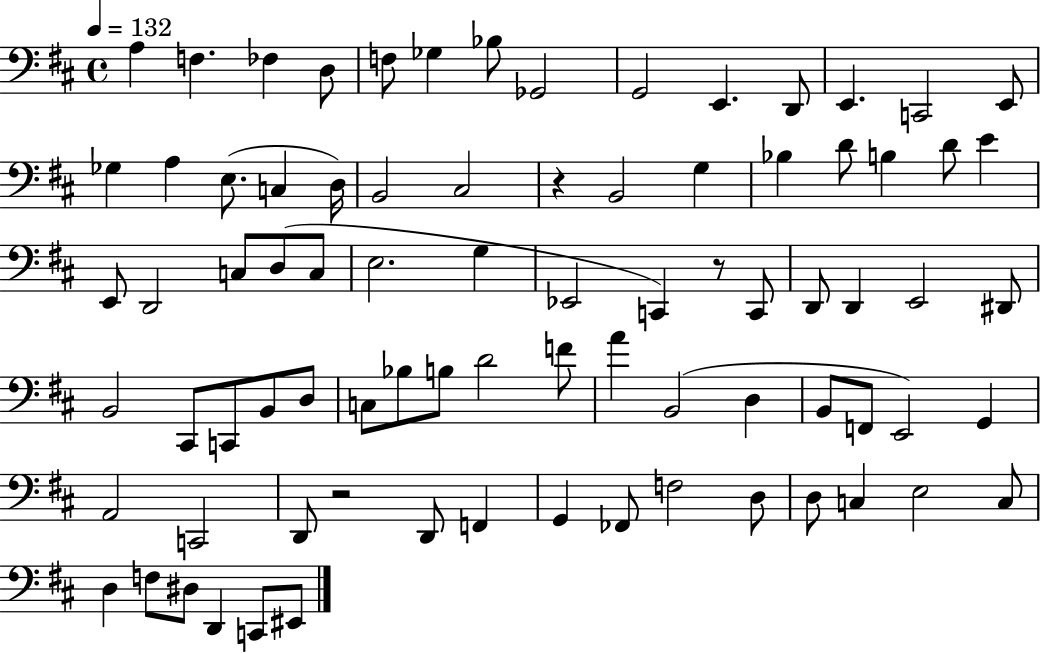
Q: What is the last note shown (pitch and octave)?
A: E#2